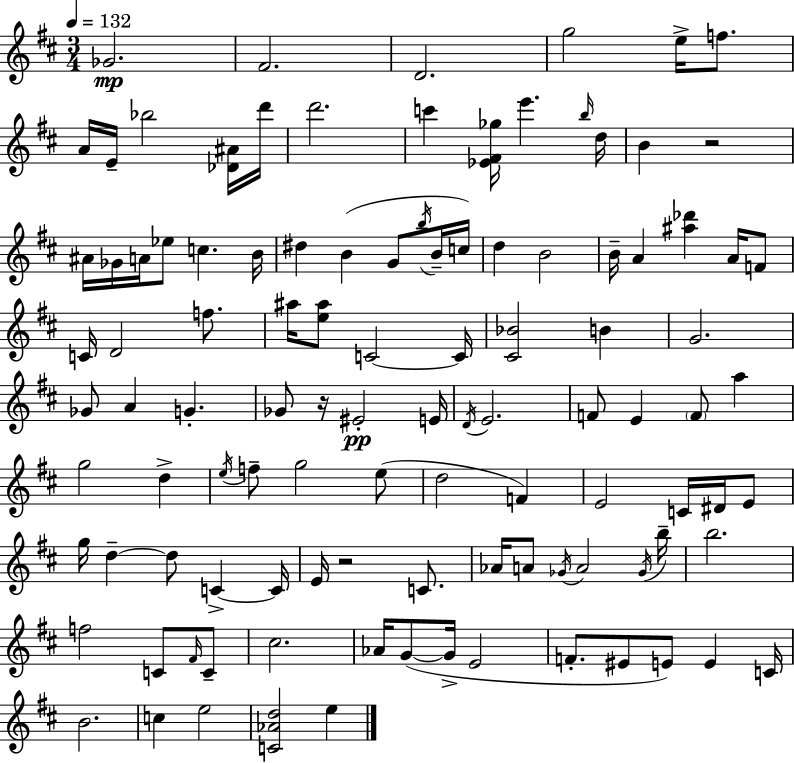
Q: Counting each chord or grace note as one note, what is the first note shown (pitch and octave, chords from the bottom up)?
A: Gb4